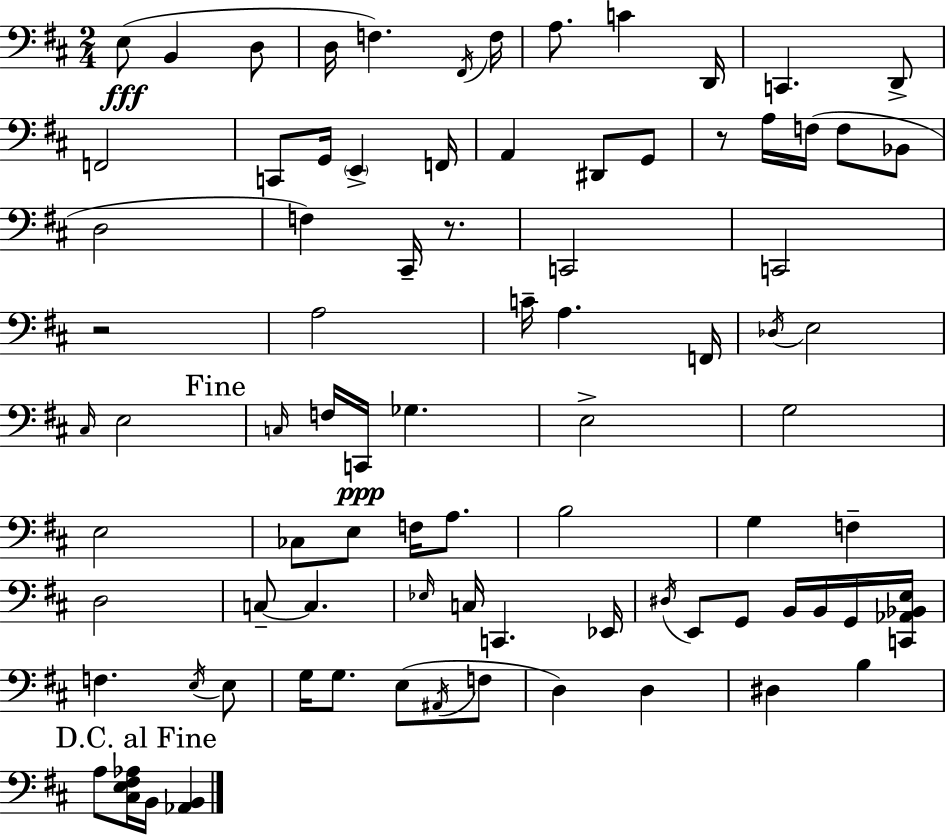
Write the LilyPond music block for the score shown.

{
  \clef bass
  \numericTimeSignature
  \time 2/4
  \key d \major
  e8(\fff b,4 d8 | d16 f4.) \acciaccatura { fis,16 } f16 | a8. c'4 d,16 | c,4. d,8-> | \break f,2 | c,8 g,16 \parenthesize e,4-> f,16 | a,4 dis,8 g,8 | r8 a16 f16( f8 bes,8 | \break d2 | f4) cis,16-- r8. | c,2 | c,2 | \break r2 | a2 | c'16-- a4. f,16 | \acciaccatura { des16 } e2 | \break \grace { cis16 } e2 | \once \override Score.RehearsalMark.break-visibility = #begin-of-line-invisible \once \override Score.RehearsalMark.self-alignment-X = #RIGHT \mark "Fine" \grace { c16 } f16 c,16\ppp ges4. | e2-> | g2 | \break e2 | ces8 e8 f16 a8. | b2 | g4 f4-- | \break d2 | c8--~ c4. | \grace { ees16 } c16 c,4. ees,16 | \acciaccatura { dis16 } e,8 g,8 b,16 b,16 g,16 <c, aes, bes, e>16 | \break f4. \acciaccatura { e16 } e8 | g16 g8. e8( \acciaccatura { ais,16 } f8 | d4) d4 | dis4 b4 | \break a8 <cis e fis aes>16 b,16 <aes, b,>4 | \once \override Score.RehearsalMark.break-visibility = #begin-of-line-invisible \once \override Score.RehearsalMark.self-alignment-X = #RIGHT \mark "D.C. al Fine" \bar "|."
}